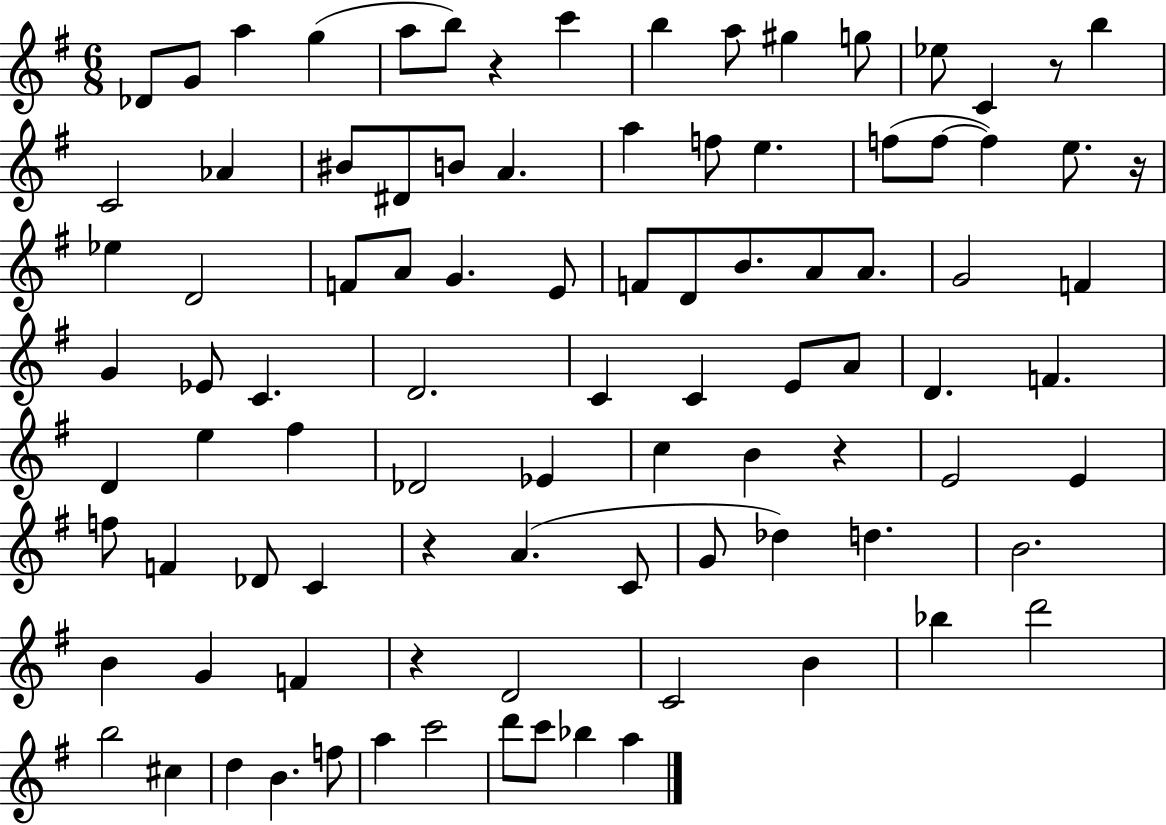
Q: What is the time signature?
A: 6/8